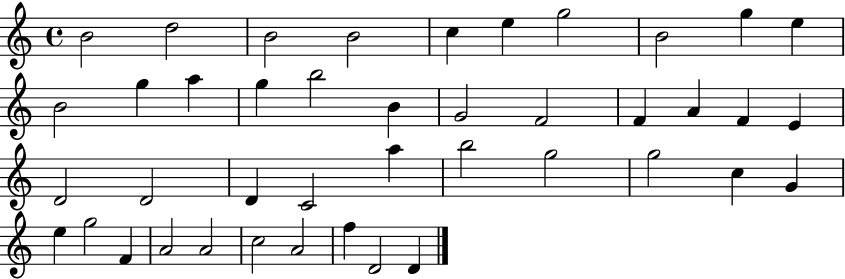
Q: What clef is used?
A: treble